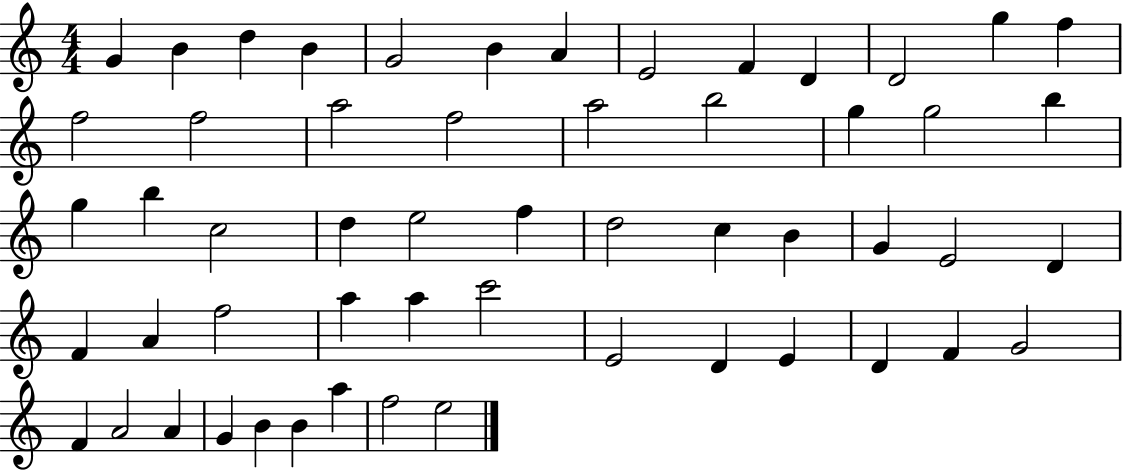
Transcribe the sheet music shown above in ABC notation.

X:1
T:
M:4/4
L:1/8
K:C
G2 B2 d2 B2 | G4 B2 A2 | E4 F2 D2 | D4 g2 f2 |
f4 f4 | a4 f4 | a4 b4 | g2 g4 b2 |
g2 b2 c4 | d2 e4 f2 | d4 c2 B2 | G2 E4 D2 |
F2 A2 f4 | a2 a2 c'4 | E4 D2 E2 | D2 F2 G4 |
F2 A4 A2 | G2 B2 B2 a2 | f4 e4 |]